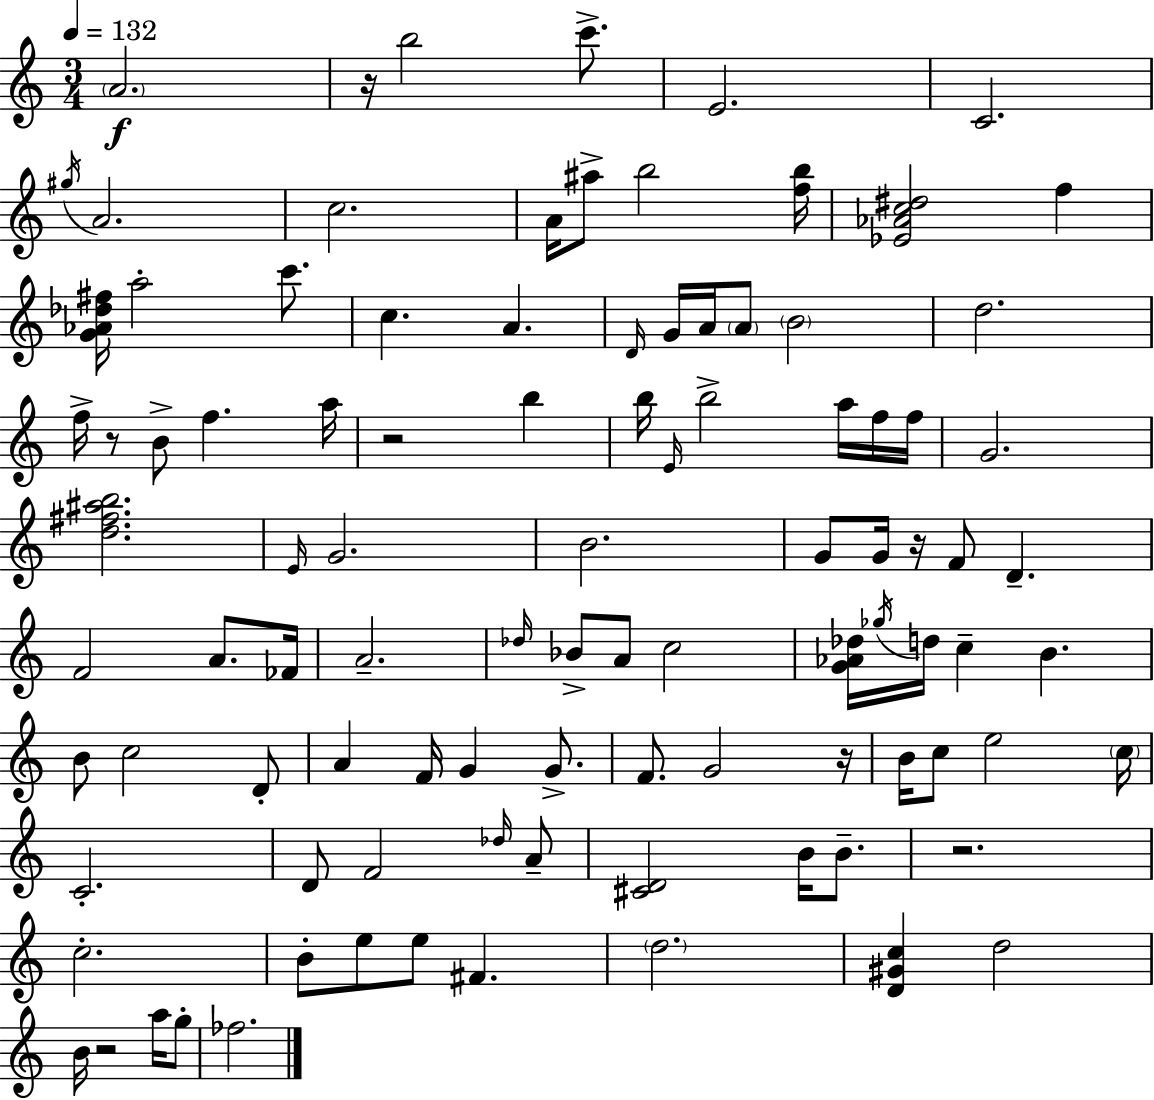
{
  \clef treble
  \numericTimeSignature
  \time 3/4
  \key a \minor
  \tempo 4 = 132
  \parenthesize a'2.\f | r16 b''2 c'''8.-> | e'2. | c'2. | \break \acciaccatura { gis''16 } a'2. | c''2. | a'16 ais''8-> b''2 <f'' b''>16 | <ees' aes' c'' dis''>2 f''4 | \break <g' aes' des'' fis''>16 a''2-. c'''8. | c''4. a'4. | \grace { d'16 } g'16 a'16 \parenthesize a'8 \parenthesize b'2 | d''2. | \break f''16-> r8 b'8-> f''4. a''16 | r2 b''4 | b''16 \grace { e'16 } b''2-> a''16 f''16 f''16 | g'2. | \break <d'' fis'' ais'' b''>2. | \grace { e'16 } g'2. | b'2. | g'8 g'16 r16 f'8 d'4.-- | \break f'2 a'8. fes'16 | a'2.-- | \grace { des''16 } bes'8-> a'8 c''2 | <g' aes' des''>16 \acciaccatura { ges''16 } d''16 c''4-- b'4. | \break b'8 c''2 d'8-. | a'4 f'16 g'4 g'8.-> | f'8. g'2 r16 | b'16 c''8 e''2 \parenthesize c''16 | \break c'2.-. | d'8 f'2 \grace { des''16 } a'8-- | <cis' d'>2 b'16 b'8.-- | r2. | \break c''2.-. | b'8-. e''8 e''8 fis'4. | \parenthesize d''2. | <d' gis' c''>4 d''2 | \break b'16 r2 a''16 g''8-. | fes''2. | \bar "|."
}